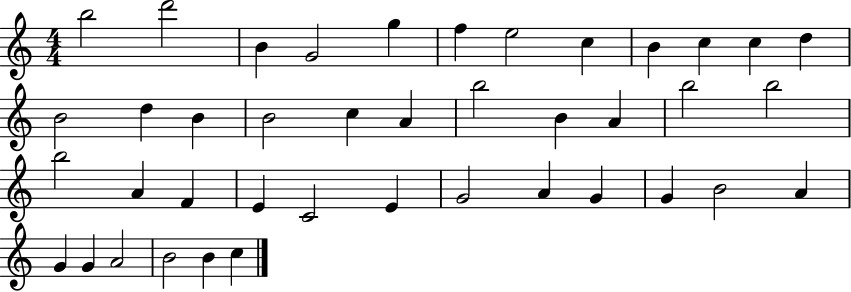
X:1
T:
M:4/4
L:1/8
K:C
b4 d'4 | B2 G4 g2 | f2 e4 c2 | B2 c2 c2 d2 |
B4 d2 B2 | B4 c2 A2 | b4 B2 A2 | b4 b4 |
b4 A2 F2 | E2 C4 E2 | G4 A2 G2 | G2 B4 A2 |
G2 G2 A4 | B4 B2 c2 |]